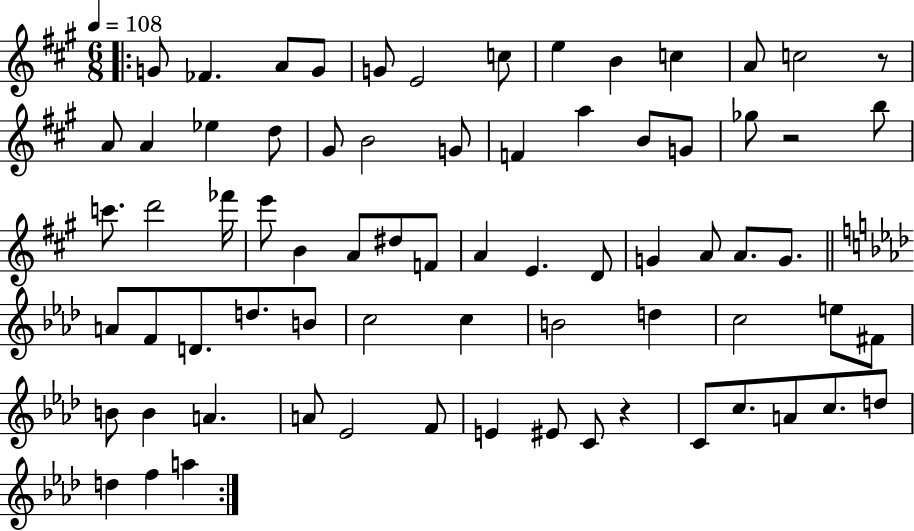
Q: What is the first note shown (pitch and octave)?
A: G4